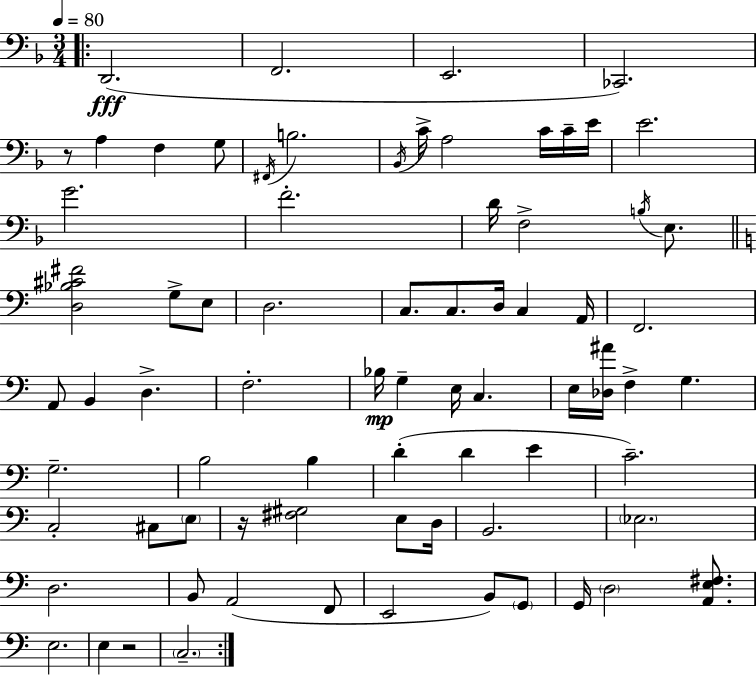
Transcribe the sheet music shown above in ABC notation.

X:1
T:
M:3/4
L:1/8
Q:1/4=80
K:Dm clef=bass
|: (!fff!D,,6 | F,,6 | E,,6 | _C,,6) |
z A,2 F,2 G, | {/^F,,/2} =B,6 | {/B,,/2} !accent!C/2 A,4 C/2 !tenuto!C/2 E/2 | E6 |
G6 | .F6 | D/2 !accent!F,4 {/=B,/2} E,3/2 ||
K:Am clef=bass
[D,_B,^C^F]4 !accent!G, E, | D,6 | C,3/2 C,3/2 D,/2 C,2 A,,/2 | F,,6 |
A,, B,,2 !accent!D,3 | .F,6 | !mp!_B,/2 !tenuto!G,2 E,/2 C,3 | E,/2 [_D,^A]/2 !accent!F,2 G,3 |
!tenuto!G,6 | B,4 B,2 | (.D2 D2 E2 | !tenuto!C6) |
.C,4 ^C, E, | z/2 [^F,^G,]4 E, D,/2 | B,,6 | _E,6 |
D,6 | B,, (A,,4 F,, | E,,4 B,,) G,, | G,,/2 D,4 [A,,E,^F,]3/2 |
E,6 | E,2 z4 | !tenuto!C,6 :|